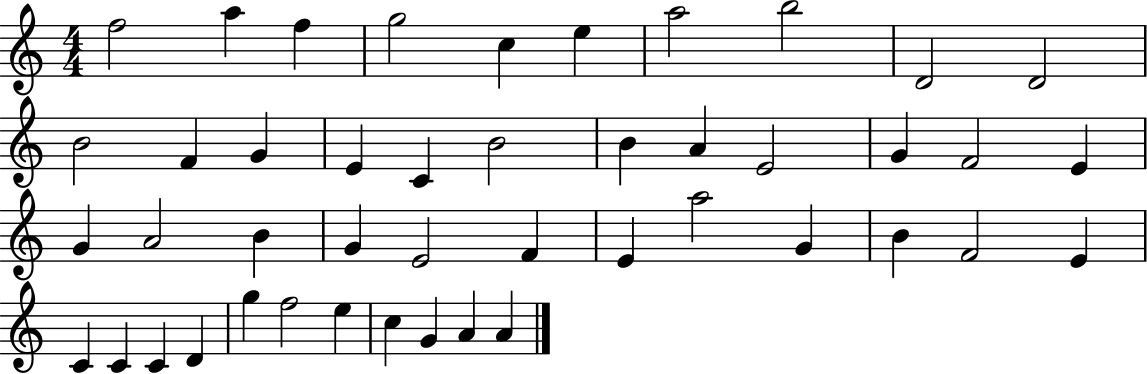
{
  \clef treble
  \numericTimeSignature
  \time 4/4
  \key c \major
  f''2 a''4 f''4 | g''2 c''4 e''4 | a''2 b''2 | d'2 d'2 | \break b'2 f'4 g'4 | e'4 c'4 b'2 | b'4 a'4 e'2 | g'4 f'2 e'4 | \break g'4 a'2 b'4 | g'4 e'2 f'4 | e'4 a''2 g'4 | b'4 f'2 e'4 | \break c'4 c'4 c'4 d'4 | g''4 f''2 e''4 | c''4 g'4 a'4 a'4 | \bar "|."
}